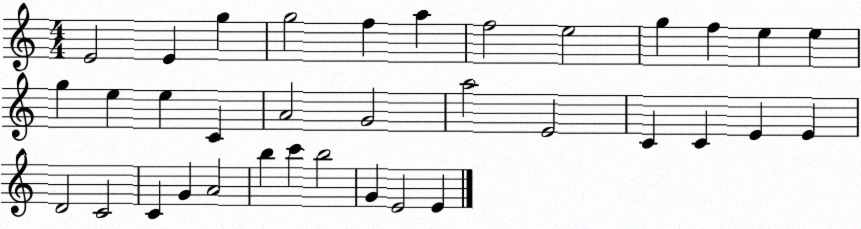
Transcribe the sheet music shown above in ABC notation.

X:1
T:
M:4/4
L:1/8
K:C
E4 E2 g2 | g4 f2 a2 | f4 e4 | g2 f2 e2 e2 |
g2 e2 e2 C2 | A4 G4 | a4 E4 | C2 C2 E2 E2 |
D4 C4 | C2 G2 A4 | b2 c'2 b4 | G2 E4 E2 |]